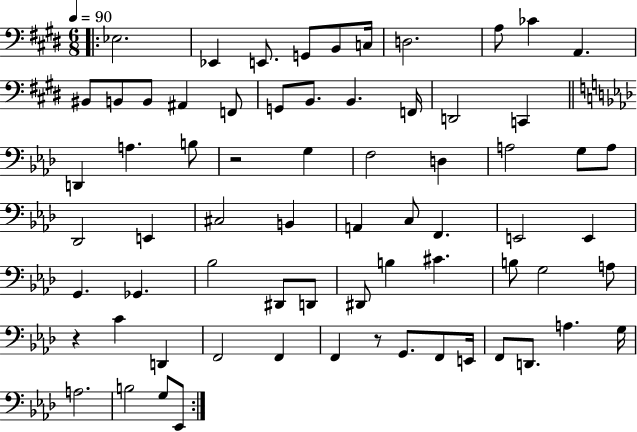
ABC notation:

X:1
T:
M:6/8
L:1/8
Q:1/4=90
K:E clef=bass
|: _E,6 | _E,,2 =E,,3/2 =G,, B,, =C,/2 | =D,6 | A, _C2 A,,3 |
^B,, =B,, =B,, ^A,,2 =F,, | =G,, B,,3/2 B,,3 =F,,/2 | =D,,4 =C,,2 ||
K:Ab clef=bass
=D,,2 =A,3 =B, | z4 G,2 | F,4 =D,2 | =A,4 G, =A, |
D,,4 =E,,2 | ^C,4 =B,,2 | =A,,2 C, F,,3 | =E,,4 =E,,2 |
G,,3 _G,,3 | B,4 ^D,, =D,, | ^D,, =B,2 ^C3 | =B, G,4 =A, |
z2 C2 =D,,2 | F,,4 F,,2 | F,,2 z G,,3/2 F,, =E,,/2 | F,, =D,,3/2 =A,3 G,/2 |
=A,6 | =B,4 G, E,, :|